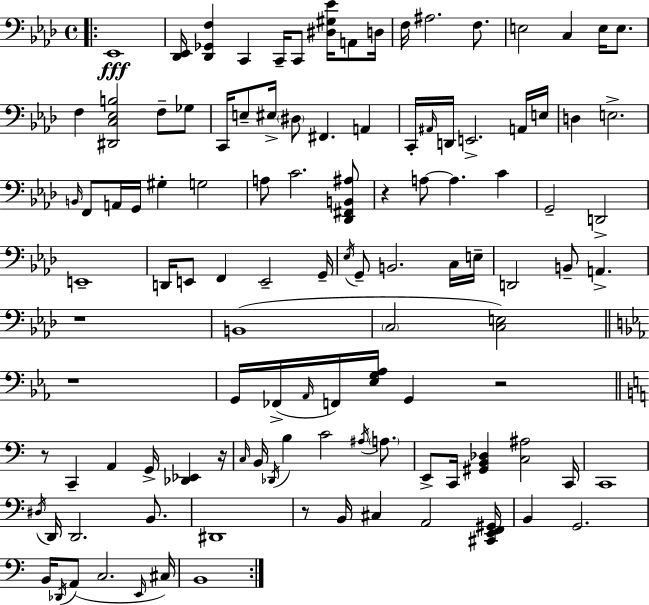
{
  \clef bass
  \time 4/4
  \defaultTimeSignature
  \key f \minor
  \repeat volta 2 { \bar ".|:" ees,1\fff | <des, ees,>16 <des, ges, f>4 c,4 c,16-- c,8 <dis gis ees'>16 a,8 d16 | f16 ais2. f8. | e2 c4 e16 e8. | \break f4 <dis, c ees b>2 f8-- ges8 | c,16 e8-- eis16-> \parenthesize dis8 fis,4. a,4 | c,16-. \grace { ais,16 } d,16 e,2.-> a,16 e16 | d4 e2.-> | \break \grace { b,16 } f,8 a,16 g,16 gis4-. g2 | a8 c'2. <des, fis, b, ais>8 | r4 a8~ a4. c'4 | g,2-- d,2-> | \break e,1-- | d,16 e,8 f,4 e,2-- g,16-- | \acciaccatura { ees16 } g,8-- b,2. c16 e16-- | d,2 b,8-- a,4.-> | \break r1 | b,1( | \parenthesize c2 <c e>2) | \bar "||" \break \key ees \major r1 | g,16 fes,16->( \grace { aes,16 } f,16) <ees g aes>16 g,4 r2 | \bar "||" \break \key c \major r8 c,4-- a,4 g,16-> <des, ees,>4 r16 | \grace { c16 } b,16 \acciaccatura { des,16 } b4 c'2 \acciaccatura { ais16 } \parenthesize a8. | e,8-> c,16 <gis, b, des>4 <c ais>2 c,16 | c,1 | \break \acciaccatura { dis16 } d,16 d,2. b,8. | dis,1 | r8 b,16 cis4 a,2 <cis, e, f, gis,>16 | b,4 g,2. | \break b,16 \acciaccatura { des,16 } a,8( c2. \grace { e,16 }) cis16 | b,1 | }
}